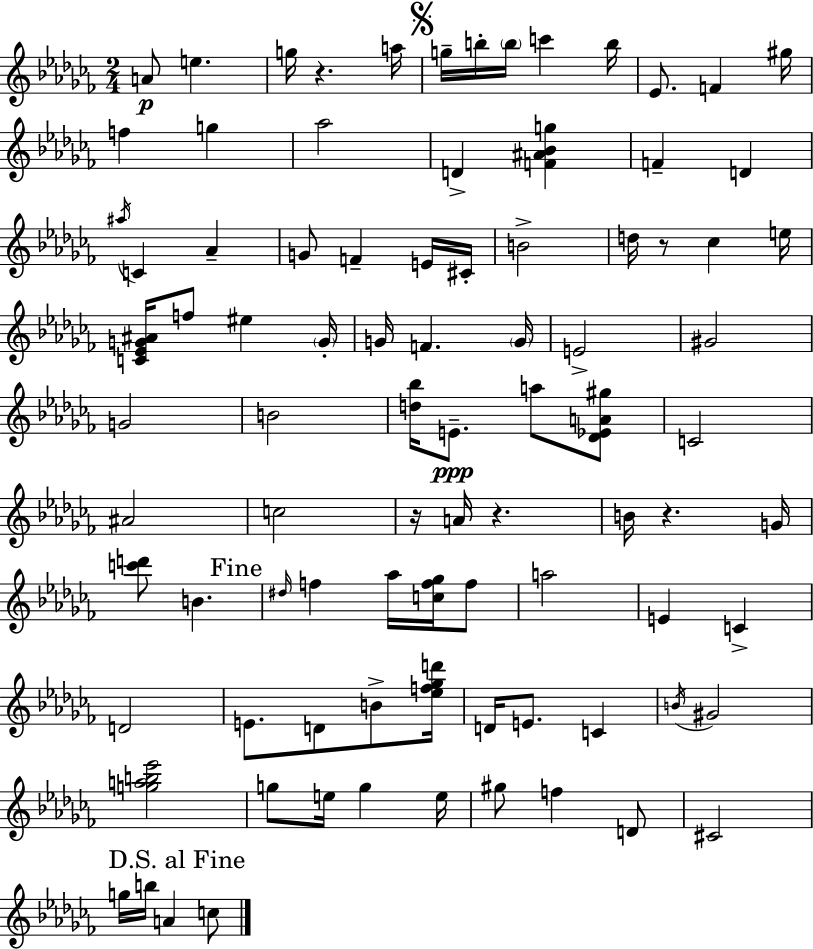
{
  \clef treble
  \numericTimeSignature
  \time 2/4
  \key aes \minor
  a'8\p e''4. | g''16 r4. a''16 | \mark \markup { \musicglyph "scripts.segno" } g''16-- b''16-. \parenthesize b''16 c'''4 b''16 | ees'8. f'4 gis''16 | \break f''4 g''4 | aes''2 | d'4-> <f' ais' bes' g''>4 | f'4-- d'4 | \break \acciaccatura { ais''16 } c'4 aes'4-- | g'8 f'4-- e'16 cis'16-. | b'2-> | d''16 r8 ces''4 e''16 | \break <c' ees' g' ais'>16 f''8 eis''4 \parenthesize g'16-. | g'16 f'4. \parenthesize g'16 | e'2-> | gis'2 | \break g'2 | b'2 | <d'' bes''>16 e'8.--\ppp a''8 <des' ees' a' gis''>8 | c'2 | \break ais'2 | c''2 | r16 a'16 r4. | b'16 r4. g'16 | \break <c''' d'''>8 b'4. | \once \override Score.RehearsalMark.break-visibility = #begin-of-line-invisible \once \override Score.RehearsalMark.self-alignment-X = #RIGHT \mark "Fine" \grace { dis''16 } f''4 aes''16 <c'' f'' ges''>16 f''8 | a''2 | e'4 c'4-> | \break d'2 | e'8. d'8 b'8-> <ees'' f'' ges'' d'''>16 | d'16 e'8. c'4 | \acciaccatura { b'16 } gis'2 | \break <g'' a'' b'' ees'''>2 | g''8 e''16 g''4 e''16 | gis''8 f''4 d'8 | cis'2 | \break g''16 b''16 a'4 c''8 | \once \override Score.RehearsalMark.break-visibility = #begin-of-line-invisible \once \override Score.RehearsalMark.self-alignment-X = #RIGHT \mark "D.S. al Fine" \bar "|."
}